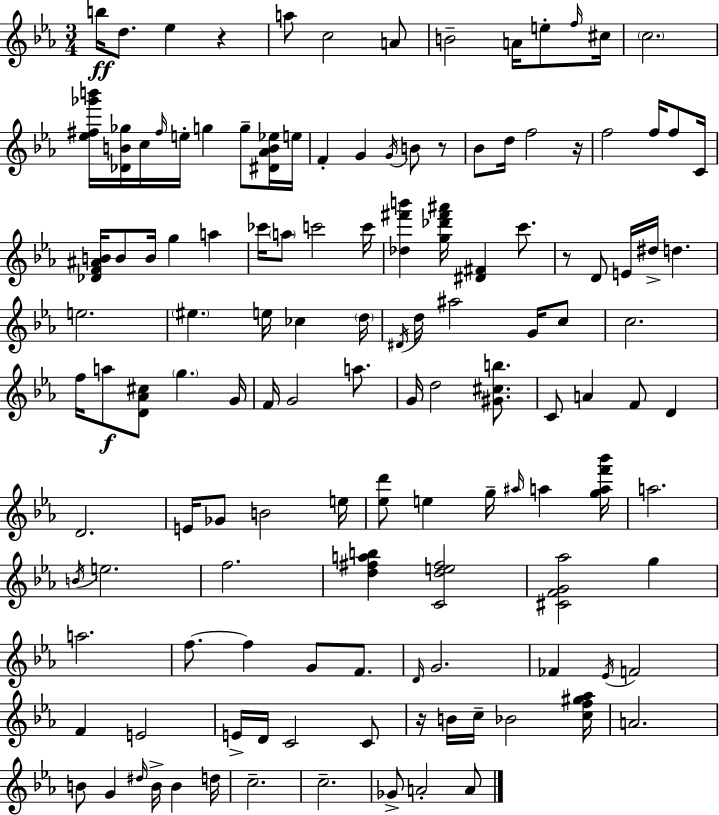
X:1
T:
M:3/4
L:1/8
K:Eb
!ff!=b/2 d3/2 e2 z2 | =a c4 =A | !tenuto!=B4 =A/2 .=e {f/2} ^c/2 | c6 |
[e^f_g'=b']/2 [_D=B_g]/2 c/2 {^f/2} .=e/2 =g2 !tenuto!=g [^DA=B_e]/2 =e/2 | .F2 G2 {/G/2} =B z | B d/2 f4 z/2 | f4 f/2 f C/2 |
[_DF^A=B]/2 =B =B/2 g2 =a2 | _c'/2 =a =c'4 =c'/2 | [_d^f'=b']2 [g_d'^f'^a']/2 [^D^F]2 c'3/2 | z D =E/2 !accent!^d/2 =d3 |
=e6 | ^e3 =e/2 _c2 d/2 | {/^D/2} =d/2 ^a4 G/2 c | c6 |
f/2 !f!=a [D_A^c] g3 G/2 | F/2 G4 =a3/2 | G/2 d4 [^G^c=b]3/2 | C =A2 F D2 |
D6 | =E/2 _G =B4 =e/2 | [ed'] =e2 !tenuto!g/2 {^a/2} =a2 [g=af'b']/2 | =a6 |
{/=B/2} =e6 | f6 | [d^f=a=b]2 [Cd=e^f]4 | [^CFGa]4 g2 |
=a6 | f3/2- f2 G F3/2 | {D/2} G6 | _F2 {/E/2} =F4 |
F2 =E4 | !accent!=E/2 D/2 C4 C | z/2 =B/2 !tenuto!c/2 _B4 [cf^ga]/2 | =A6 |
=B G2 {^d/2} !accent!=B/2 =B2 =d/2 | !tenuto!c6 | !tenuto!c6 | !accent!_G .=A4 =A |]